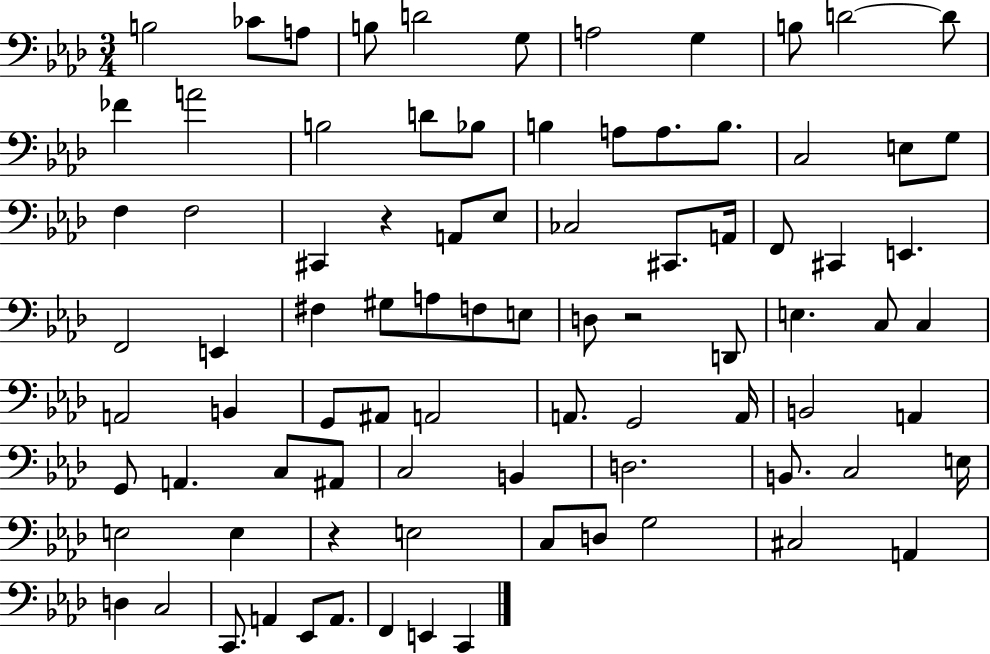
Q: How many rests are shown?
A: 3